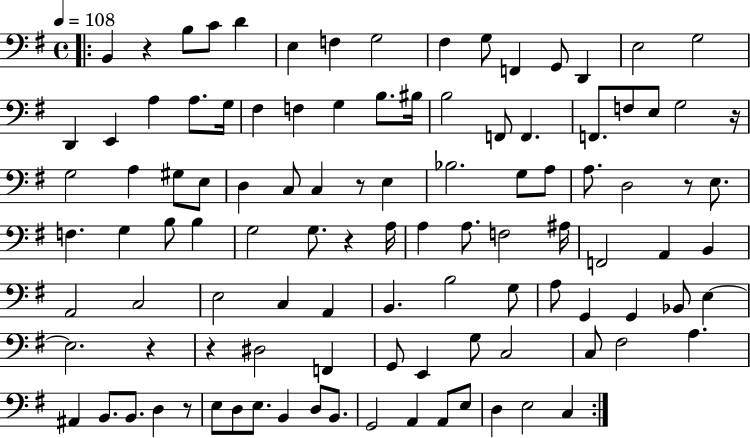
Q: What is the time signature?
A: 4/4